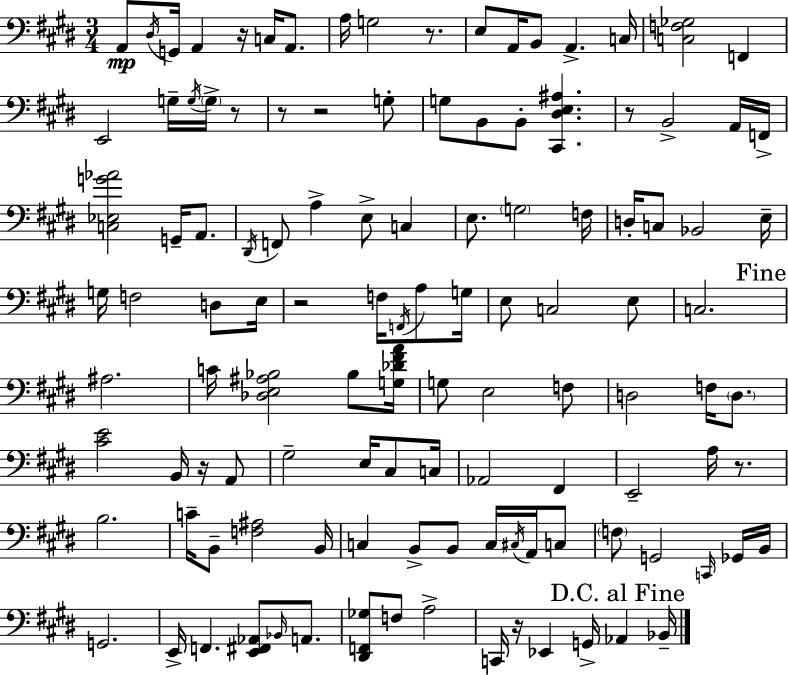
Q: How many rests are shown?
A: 10